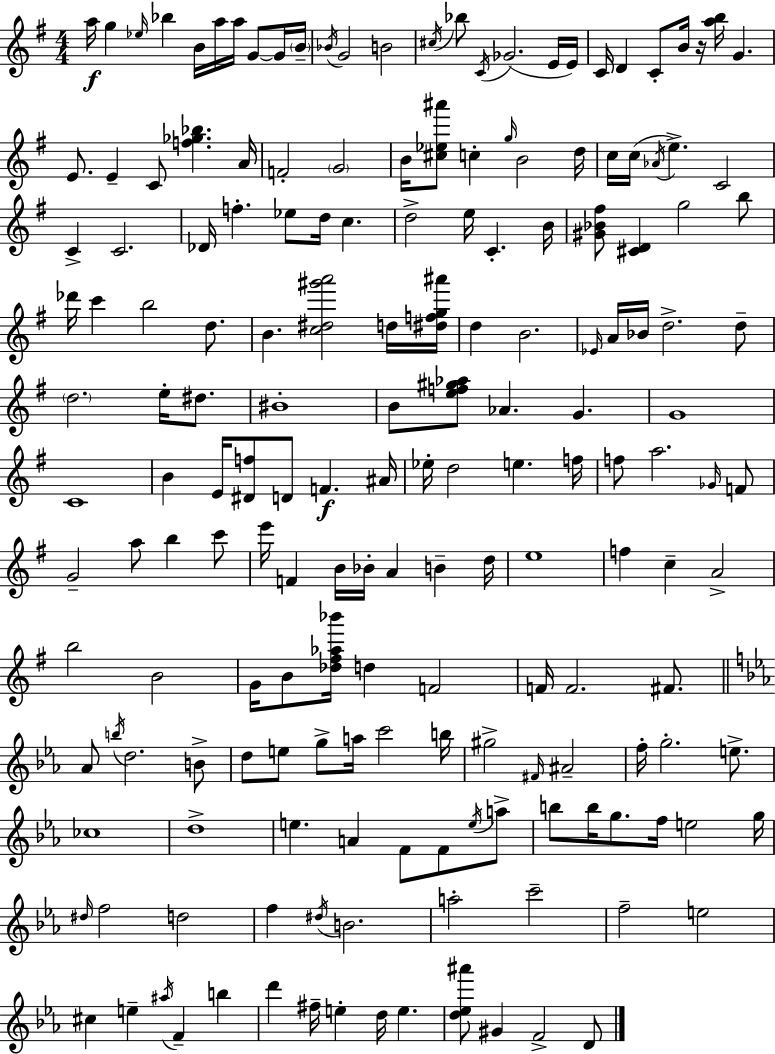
A5/s G5/q {Eb5/s} Bb5/q B4/s A5/s A5/s G4/e G4/s B4/s {Bb4/s} G4/h B4/h {C#5/s} Bb5/e {C4/s} Gb4/h. E4/s E4/s C4/s D4/q C4/e B4/s R/s [A5,B5]/s G4/q. E4/e. E4/q C4/e [F5,Gb5,Bb5]/q. A4/s F4/h G4/h B4/s [C#5,Eb5,A#6]/e C5/q {G5/s} B4/h D5/s C5/s C5/s {Ab4/s} E5/q. C4/h C4/q C4/h. Db4/s F5/q. Eb5/e D5/s C5/q. D5/h E5/s C4/q. B4/s [G#4,Bb4,F#5]/e [C#4,D4]/q G5/h B5/e Db6/s C6/q B5/h D5/e. B4/q. [C5,D#5,G#6,A6]/h D5/s [D#5,F5,G5,A#6]/s D5/q B4/h. {Eb4/s} A4/s Bb4/s D5/h. D5/e D5/h. E5/s D#5/e. B#4/w B4/e [E5,F5,G#5,Ab5]/e Ab4/q. G4/q. G4/w C4/w B4/q E4/s [D#4,F5]/e D4/e F4/q. A#4/s Eb5/s D5/h E5/q. F5/s F5/e A5/h. {Gb4/s} F4/e G4/h A5/e B5/q C6/e E6/s F4/q B4/s Bb4/s A4/q B4/q D5/s E5/w F5/q C5/q A4/h B5/h B4/h G4/s B4/e [Db5,F#5,Ab5,Bb6]/s D5/q F4/h F4/s F4/h. F#4/e. Ab4/e {B5/s} D5/h. B4/e D5/e E5/e G5/e A5/s C6/h B5/s G#5/h {F#4/s} A#4/h F5/s G5/h. E5/e. Cb5/w D5/w E5/q. A4/q F4/e F4/e {E5/s} A5/e B5/e B5/s G5/e. F5/s E5/h G5/s {D#5/s} F5/h D5/h F5/q {D#5/s} B4/h. A5/h C6/h F5/h E5/h C#5/q E5/q {A#5/s} F4/q B5/q D6/q F#5/s E5/q D5/s E5/q. [D5,Eb5,A#6]/e G#4/q F4/h D4/e